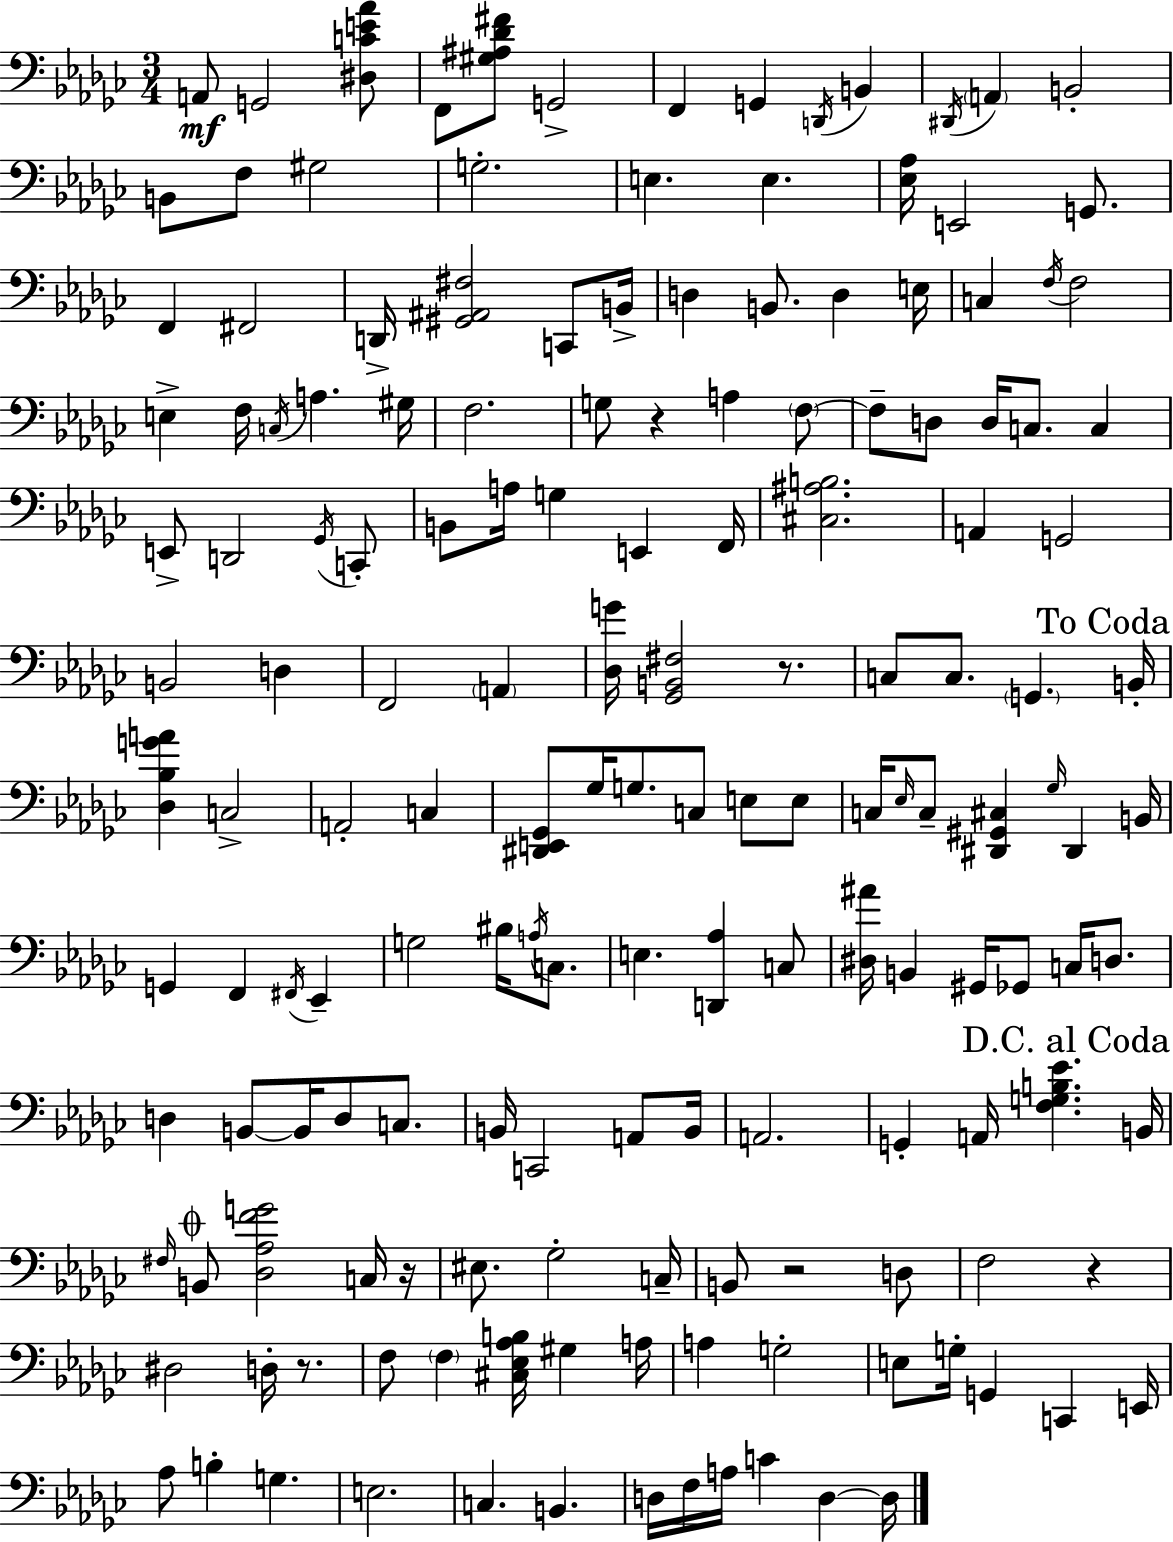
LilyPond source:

{
  \clef bass
  \numericTimeSignature
  \time 3/4
  \key ees \minor
  a,8\mf g,2 <dis c' e' aes'>8 | f,8 <gis ais des' fis'>8 g,2-> | f,4 g,4 \acciaccatura { d,16 } b,4 | \acciaccatura { dis,16 } \parenthesize a,4 b,2-. | \break b,8 f8 gis2 | g2.-. | e4. e4. | <ees aes>16 e,2 g,8. | \break f,4 fis,2 | d,16-> <gis, ais, fis>2 c,8 b,16-> | d4 b,8. d4 e16 | c4 \acciaccatura { f16 } f2 | \break e4-> f16 \acciaccatura { c16 } a4. gis16 | f2. | g8 r4 a4 \parenthesize f8~ | f8-- d8 d16 c8. c4 | \break e,8-> d,2 \acciaccatura { ges,16 } c,8-. | b,8 a16 g4 e,4 f,16 | <cis ais b>2. | a,4 g,2 | \break b,2 d4 | f,2 \parenthesize a,4 | <des g'>16 <ges, b, fis>2 r8. | c8 c8. \parenthesize g,4. b,16-. | \break \once \override Score.RehearsalMark.break-visibility = #begin-of-line-invisible \once \override Score.RehearsalMark.self-alignment-X = #RIGHT \mark "To Coda" <des bes g' a'>4 c2-> | a,2-. c4 | <dis, e, ges,>8 ges16 g8. c8 e8 e8 | c16 \grace { ees16 } c8-- <dis, gis, cis>4 \grace { ges16 } dis,4 b,16 | \break g,4 f,4 \acciaccatura { fis,16 } ees,4-- | g2 bis16 \acciaccatura { a16 } c8. | e4. <d, aes>4 c8 | <dis ais'>16 b,4 gis,16 ges,8 c16 d8. | \break d4 b,8~ b,16 d8 c8. | b,16 c,2 a,8 b,16 | a,2. | g,4-. a,16 <f g b ees'>4. b,16 | \break \once \override Score.RehearsalMark.break-visibility = #begin-of-line-invisible \once \override Score.RehearsalMark.self-alignment-X = #RIGHT \mark "D.C. al Coda" \grace { fis16 } <>^\markup { \musicglyph "scripts.coda" } b,8 <des aes f' g'>2 c16 r16 | eis8. ges2-. c16-- | b,8 r2 d8 | f2 r4 | \break dis2 d16-. r8. | f8 \parenthesize f4 <cis ees aes b>16 gis4 a16 | a4 g2-. | e8 g16-. g,4 c,4 e,16 | \break aes8 b4-. g4. | e2. | c4. b,4. | d16 f16 a16 c'4 d4~ d16 | \break \bar "|."
}